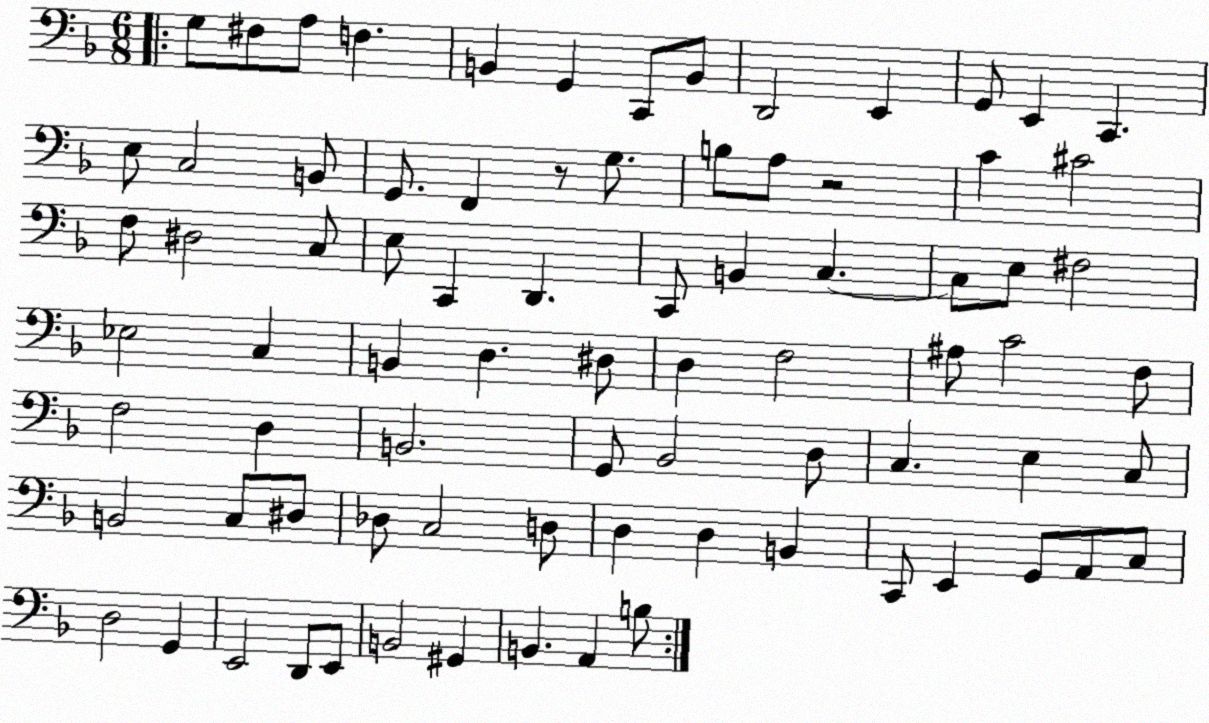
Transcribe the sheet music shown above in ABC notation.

X:1
T:
M:6/8
L:1/8
K:F clef=bass
|: G, ^F, A, =F,3 | =B,,2 G,,2 C,, =B,, | D,,4 E,,2 | G,, E,,2 C,,3 |
E, C,4 =B,, | G,,3/2 F,,2 z G,3/2 | =B, A, z4 | C2 ^C4 |
F, ^D,4 C, | E, C,,2 D,,3 | C,, =B,,2 C,3- | C, E, ^F,4 |
_E,4 C,2 | =B,,2 D,3 ^D, | D,2 F,4 | ^A, C4 F, |
F,4 D,2 | =B,,6 | G,, B,,4 D, | C,3 E,2 C, |
=B,,4 C, ^D, | _D, C,4 =D, | D,2 D,2 =B,,2 | C,, E,,2 G,, A,, C, |
D,4 G,,2 | E,,4 D,, E,, | =B,,4 ^G,,2 | =B,,3 A,,2 =B, :|